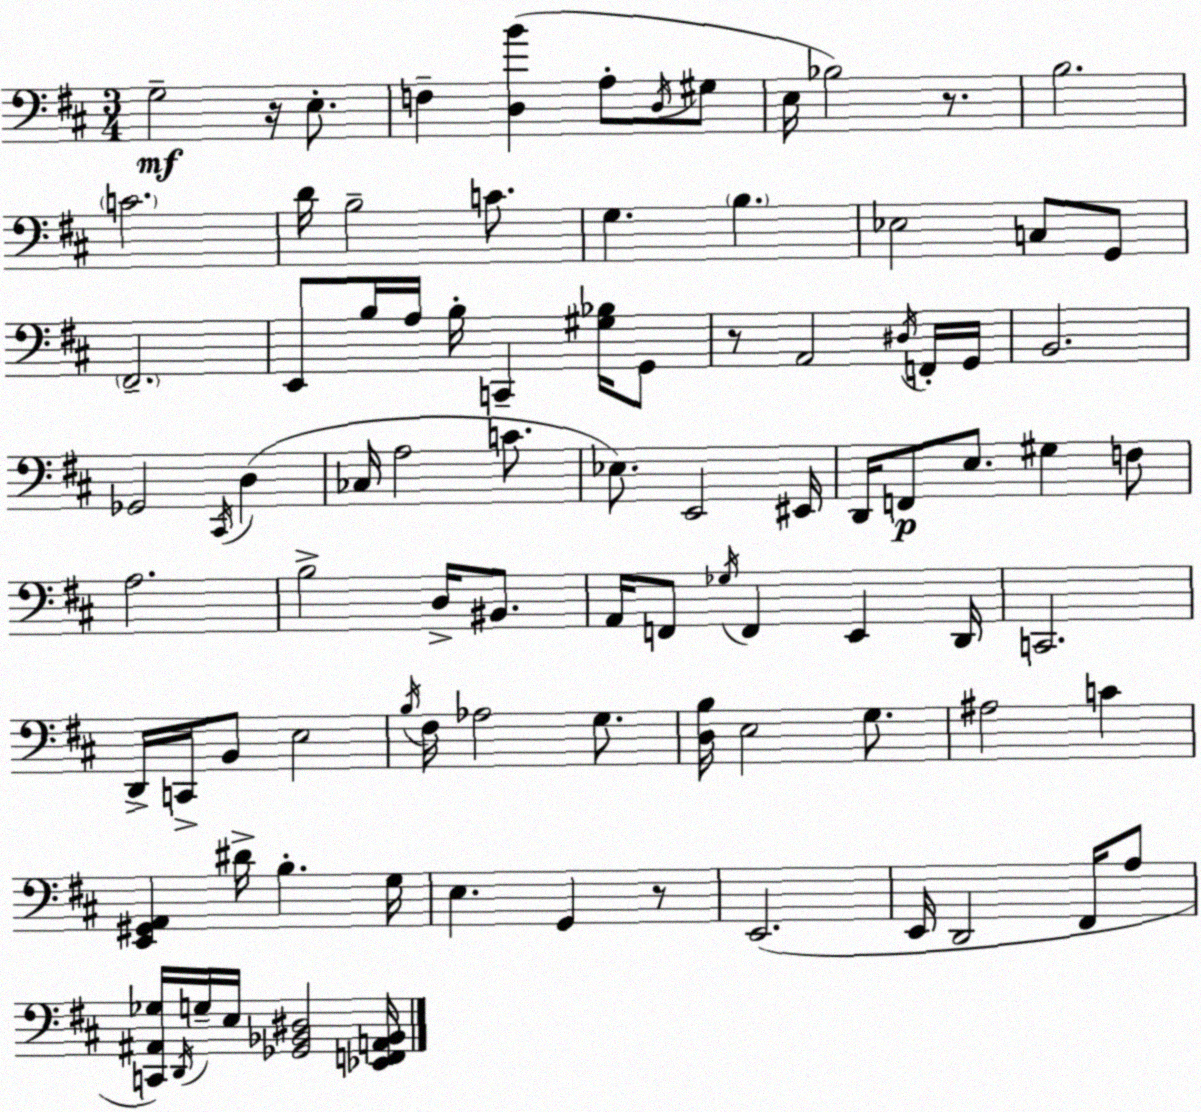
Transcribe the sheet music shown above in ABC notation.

X:1
T:
M:3/4
L:1/8
K:D clef=bass
!mf!!tenuto!G,4 z/2 .E,3/2 | !tenuto!=F,2 ([D,B]2 .A, {/D,/2} ^G, | E,/2 _B,4) z3/2 | B,6 |
=C6 | D/2 !tenuto!B,4 =C3/2 | G,3 B,3 | _E,4 =C, G,, |
!tenuto!F,,6 | E,, B,/2 A,/2 .B,/2 !tenuto!=C,,2 [^G,_B,]/2 =G,, | z A,,4 {/^D,/2} .=F,,/2 G,,/2 | B,,6 |
_G,,4 {/C,,/2} (D,2 | _C,/2 A,4 =C3/2 | _E,3/2) =E,,4 ^E,,/2 | D,,/2 !p!=F,, E,3/2 ^G,2 =F, |
A,6 | !accent!B,4 !accent!D,/2 ^B,,3/2 | A,,/2 =F,, {/_G,/2} =F,,2 E,,2 D,,/2 | =C,,6 |
!accent!D,,/2 !accent!=C,,/2 B,, E,4 | {/B,/2} F,/2 _A,4 G,3/2 | [D,B,]/2 E,4 G,3/2 | ^A,4 =C2 |
[E,,^G,,A,,]2 !accent!^D/2 .B,3 =G,/2 | E,3 G,,2 z | (E,,6 | E,,/2 D,,4 F,,/2 A, |
[=C,,^A,,_G,]/2) {/D,,/2} !tenuto!=G,/2 E,/2 [_G,,_B,,^D,]4 [_E,,=F,,=A,,_B,,]/2 |]